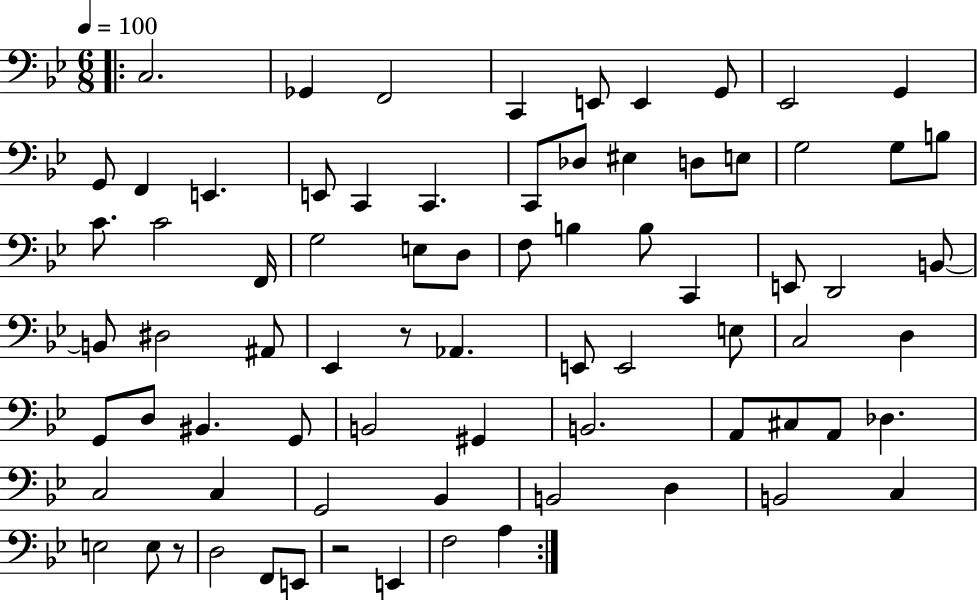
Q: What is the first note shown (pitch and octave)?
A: C3